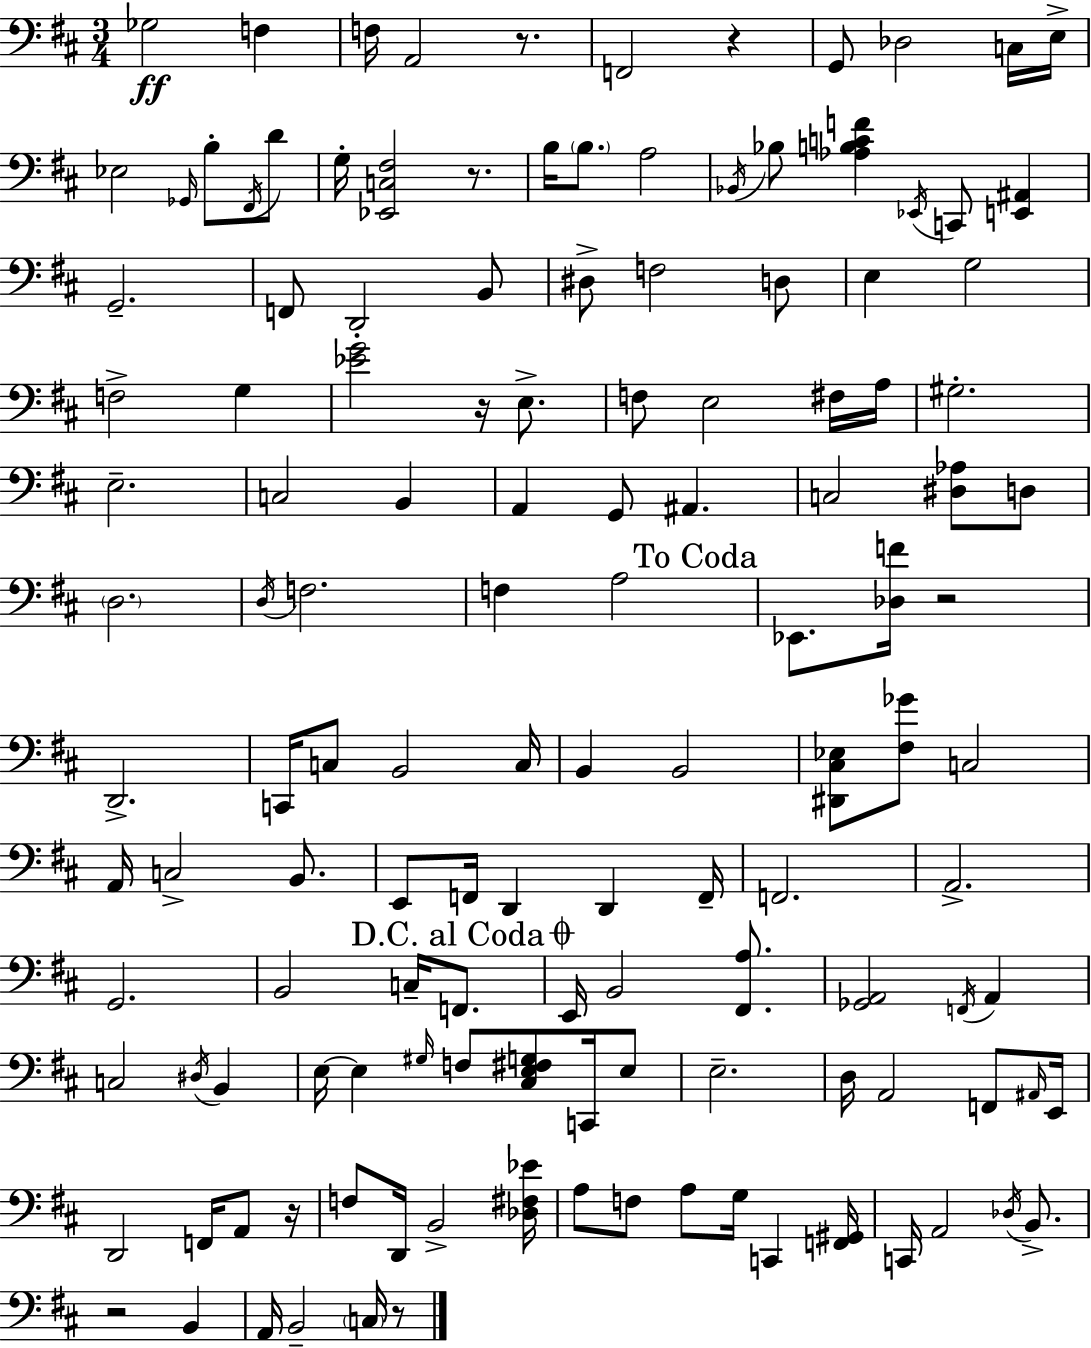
X:1
T:
M:3/4
L:1/8
K:D clef=bass
!ff!_G,4 =F,2 | =F,/2 A,,4 z3/2 | =F,,4 z2 | G,, _D,4 =C,/2 !accent!E,/2 |
_E,4 {_G,,/2} .B, {/F,,/2} D | .G,/2 [_E,,=C,F,]4 z3/2 | B,/2 B,3/2 A,4 | {/_B,,/2} _B, [_A,=B,=C=F]2 {/_E,,/2} =C,, [=E,,^A,,]2 |
!tenuto!G,,6 | =F,, .D,,4 B,, | !accent!^D, =F,4 =D, | E,2 G,4 |
!accent!=F,4 G,2 | [_EG]4 z/2 !accent!=E,3/2 | =F, E,4 ^F,/2 A,/2 | .^G,6 |
!tenuto!E,6 | =C,4 B,,2 | A,,2 G,, ^A,,3 | =C,4 [^D,_A,] =D, |
D,6 | {/D,/2} =F,6 | =F,2 A,4 "^To Coda"| _E,,3/2 [_D,=F]/2 z4 |
!accent!D,,6 | =C,,/2 =C, B,,4 =C,/2 | B,,2 B,,4 | [^D,,C,_E,] [F,_G] =C,4 |
A,,/2 !accent!=C,4 B,,3/2 | E,, =F,,/2 D,,2 D,,2 !tenuto!=F,,/2 | =F,,6 | !accent!A,,6 |
G,,6 | B,,4 !tenuto!=C,/2 =F,,3/2 "^D.C. al Coda"| !coda!E,,/2 B,,4 [F,,A,]3/2 | [_G,,A,,]4 {/=F,,/2} A,,2 |
=C,4 {/^D,/2} B,,2 | E,/2- E,2 {^G,/2} =F, [C,E,^F,=G,] =C,,/2 E, | !tenuto!E,6 | D,/2 A,,4 =F,, {^A,,/2} E,,/2 |
D,,4 =F,,/2 A,, z/2 | =F, D,,/2 !accent!B,,4 [_D,^F,_E]/2 | A, =F, A, G,/2 =C,,2 [=F,,^G,,]/2 | =C,,/2 A,,4 {/_D,/2} !accent!B,,3/2 |
z4 B,,2 | A,,/2 !tenuto!B,,4 =C,/2 z |]